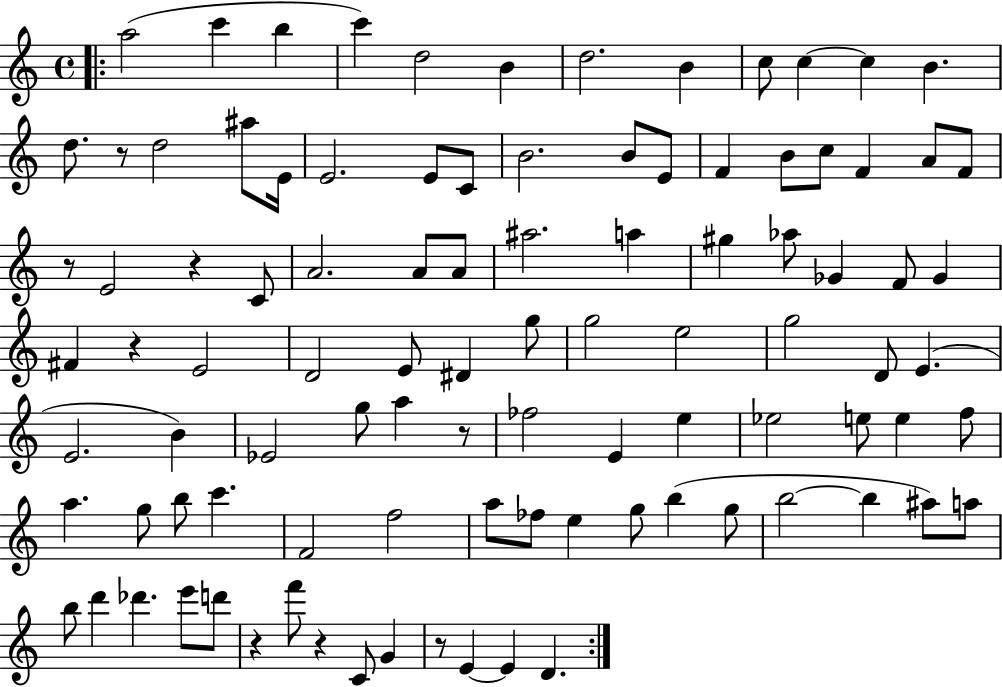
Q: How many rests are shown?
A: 8